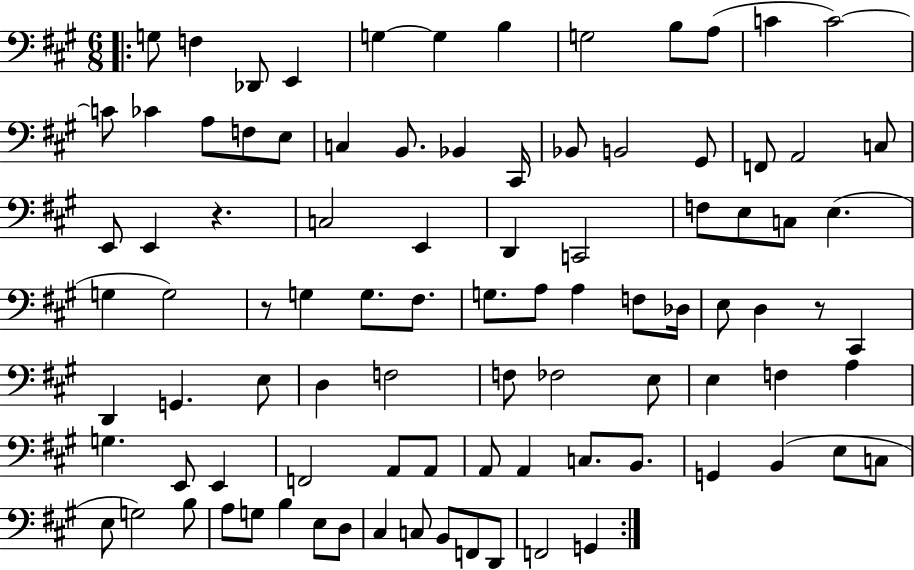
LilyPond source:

{
  \clef bass
  \numericTimeSignature
  \time 6/8
  \key a \major
  \repeat volta 2 { \bar ".|:" g8 f4 des,8 e,4 | g4~ g4 b4 | g2 b8 a8( | c'4 c'2~) | \break c'8 ces'4 a8 f8 e8 | c4 b,8. bes,4 cis,16 | bes,8 b,2 gis,8 | f,8 a,2 c8 | \break e,8 e,4 r4. | c2 e,4 | d,4 c,2 | f8 e8 c8 e4.( | \break g4 g2) | r8 g4 g8. fis8. | g8. a8 a4 f8 des16 | e8 d4 r8 cis,4 | \break d,4 g,4. e8 | d4 f2 | f8 fes2 e8 | e4 f4 a4 | \break g4. e,8 e,4 | f,2 a,8 a,8 | a,8 a,4 c8. b,8. | g,4 b,4( e8 c8 | \break e8 g2) b8 | a8 g8 b4 e8 d8 | cis4 c8 b,8 f,8 d,8 | f,2 g,4 | \break }
}